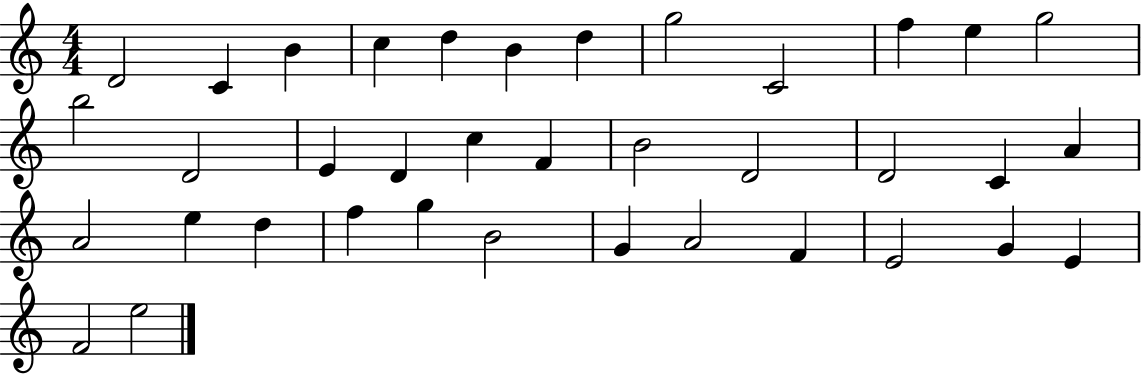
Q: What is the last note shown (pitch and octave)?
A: E5